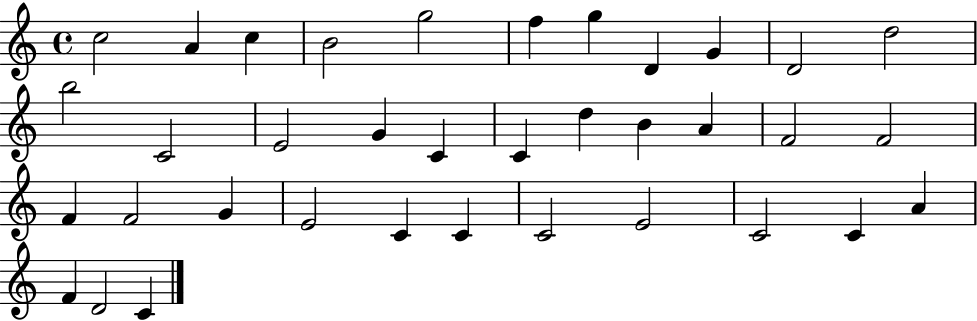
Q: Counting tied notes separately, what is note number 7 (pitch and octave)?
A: G5